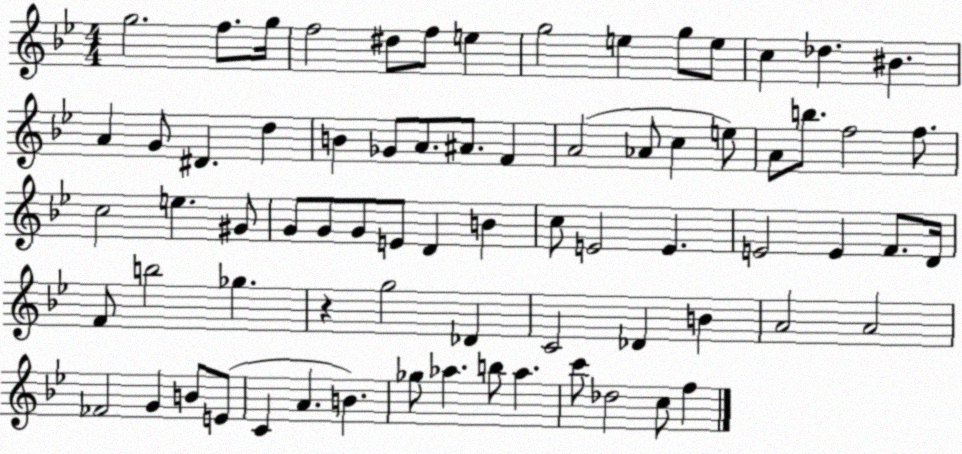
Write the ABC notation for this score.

X:1
T:
M:4/4
L:1/8
K:Bb
g6 f3/2 g/2 | f4 ^d f =e2 | g4 =e2 g =e | c2 _d3 ^B3 |
A2 G ^D3 =d2 | =B2 _G A3/2 ^A3/2 F2 | (A4 _A c2 =e) | A =b3/2 f4 f3/2 |
c4 =e3 ^G | G G G =E D2 =B2 | c =E4 =E3 | =E4 =E2 F3/2 D/2 |
F =b4 _g3 | z2 g4 _D2 | C4 _D2 =B2 | A4 A4 |
_F4 G2 =B (=E | C2 A3 =B3) | _g _a3 =b _a3 | c' _d4 c f2 |]